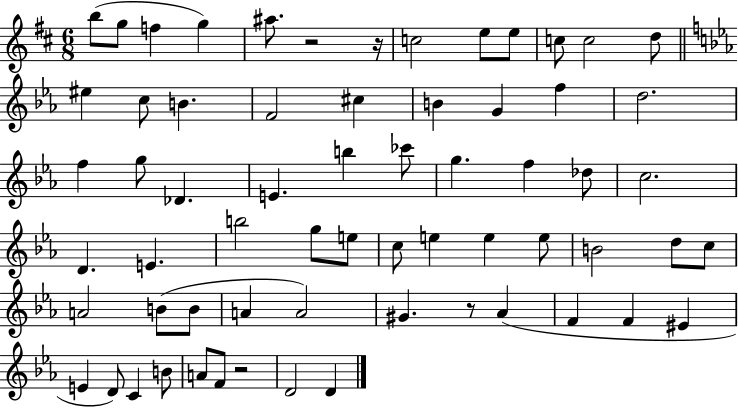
B5/e G5/e F5/q G5/q A#5/e. R/h R/s C5/h E5/e E5/e C5/e C5/h D5/e E#5/q C5/e B4/q. F4/h C#5/q B4/q G4/q F5/q D5/h. F5/q G5/e Db4/q. E4/q. B5/q Cb6/e G5/q. F5/q Db5/e C5/h. D4/q. E4/q. B5/h G5/e E5/e C5/e E5/q E5/q E5/e B4/h D5/e C5/e A4/h B4/e B4/e A4/q A4/h G#4/q. R/e Ab4/q F4/q F4/q E#4/q E4/q D4/e C4/q B4/e A4/e F4/e R/h D4/h D4/q